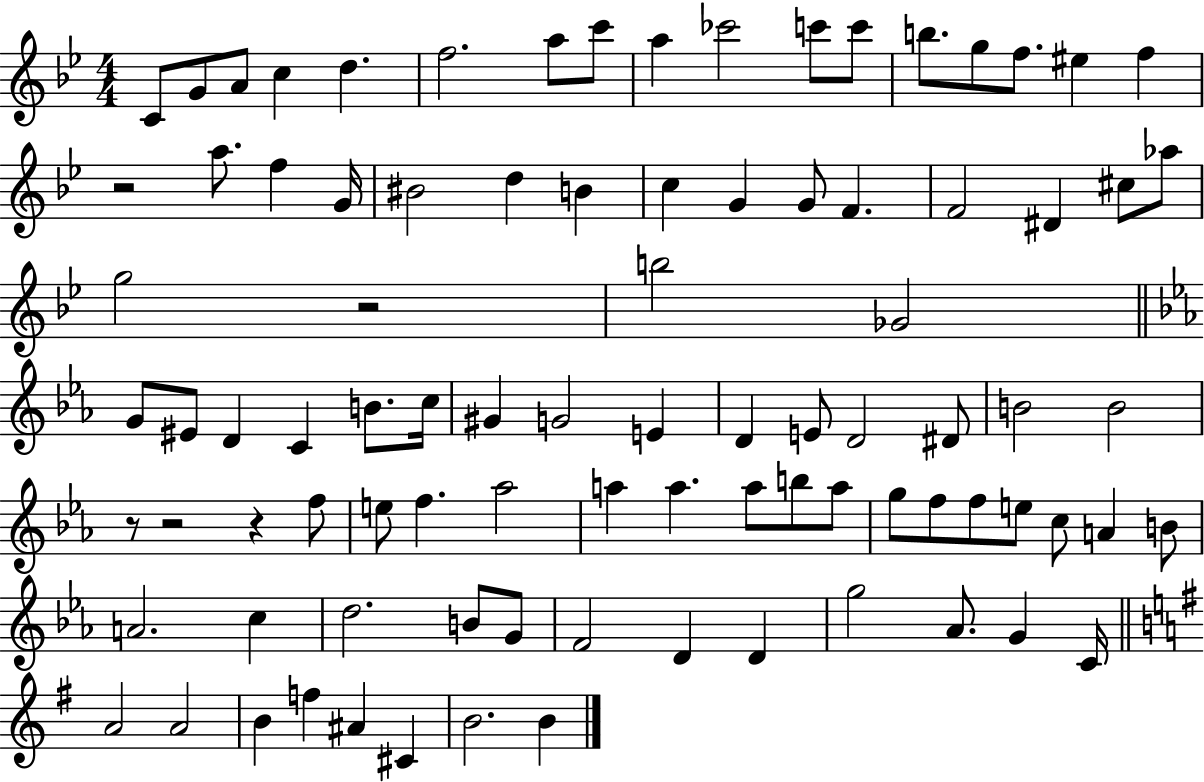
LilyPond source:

{
  \clef treble
  \numericTimeSignature
  \time 4/4
  \key bes \major
  c'8 g'8 a'8 c''4 d''4. | f''2. a''8 c'''8 | a''4 ces'''2 c'''8 c'''8 | b''8. g''8 f''8. eis''4 f''4 | \break r2 a''8. f''4 g'16 | bis'2 d''4 b'4 | c''4 g'4 g'8 f'4. | f'2 dis'4 cis''8 aes''8 | \break g''2 r2 | b''2 ges'2 | \bar "||" \break \key c \minor g'8 eis'8 d'4 c'4 b'8. c''16 | gis'4 g'2 e'4 | d'4 e'8 d'2 dis'8 | b'2 b'2 | \break r8 r2 r4 f''8 | e''8 f''4. aes''2 | a''4 a''4. a''8 b''8 a''8 | g''8 f''8 f''8 e''8 c''8 a'4 b'8 | \break a'2. c''4 | d''2. b'8 g'8 | f'2 d'4 d'4 | g''2 aes'8. g'4 c'16 | \break \bar "||" \break \key e \minor a'2 a'2 | b'4 f''4 ais'4 cis'4 | b'2. b'4 | \bar "|."
}